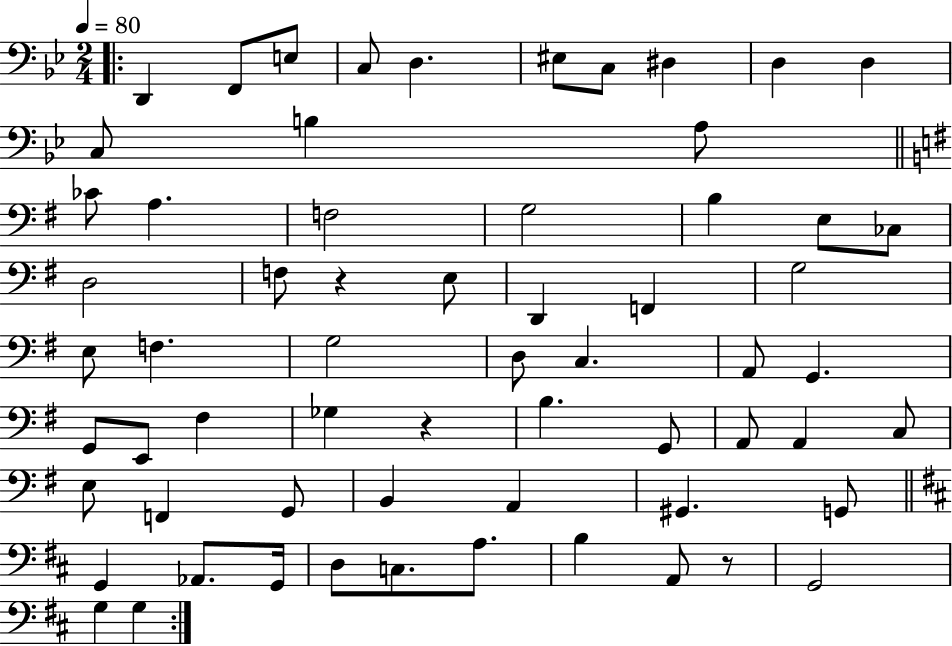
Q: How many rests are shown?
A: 3